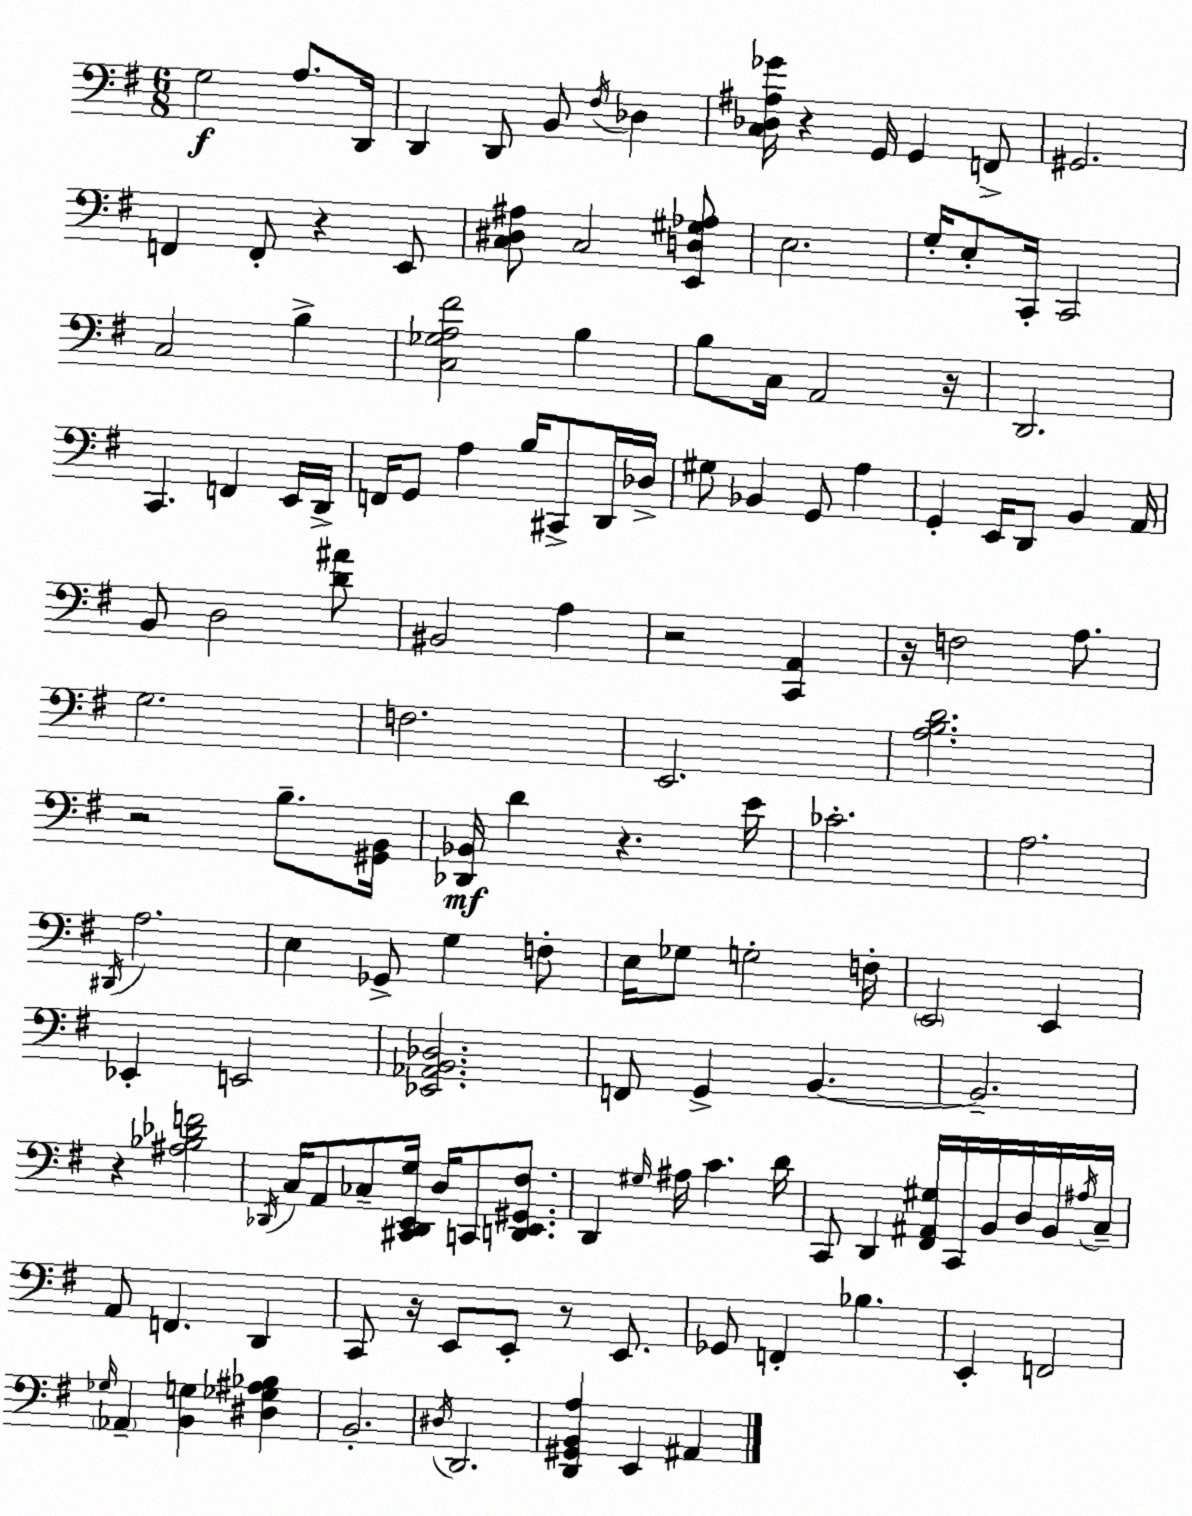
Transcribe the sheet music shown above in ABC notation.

X:1
T:
M:6/8
L:1/8
K:G clef=bass
!f!G,4 A,3/2 D,,/2 | D,,2 D,, B,, {/F,/2} _D,2 | [C,_D,^A,_G]/2 z2 =G,,/2 =G,,2 !accent!=F,, | ^G,,6 |
=F,,2 .=F,, z2 E,, | [C,^D,^A,] C,4 [E,,=D,^G,_A,] | E,6 | .G,/2 .E, .C,,/2 C,,4 |
C,4 !accent!B,2 | [C,_G,A,F]4 B,2 | B, C,/2 A,,4 z/2 | D,,6 |
C,,3 =F,,2 E,,/2 !accent!D,,/2 | =F,,/2 G,, A,2 B,/2 !accent!^C,, D,,/2 !accent!_D,/2 | ^G, _B,,2 =G,, A,2 | .G,,2 E,,/2 D,, B,,2 A,,/2 |
B,, D,4 [D^A] | ^B,,4 A,2 | z4 [C,,A,,]2 | z/2 =F,4 A,3/2 |
G,6 | =F,6 | E,,6 | [A,B,D]6 |
z4 !tenuto!B,3/2 [^G,,B,,]/2 | !mf![_D,,_B,,]/2 =D2 z3 E/2 | ._C6 | A,6 |
{/^D,,/2} A,6 | E,2 !accent!_G,, =G,2 .=F, | E,/2 _G, .=G,4 .=F,/2 | E,,4 E,,2 |
._E,,2 =E,,4 | [_E,,_A,,B,,_D,]6 | =F,, !accent!G,,2 B,,3- | !tenuto!B,,6 |
z2 [^A,_B,_D=F]4 | {/_D,,/2} C,/2 A,, !tenuto!_C, [^C,,_D,,E,,G,]/2 =D,/2 =C,, [=D,,E,,^G,,F,]3/2 | D,,2 {^G,/2} ^A,/2 C3 D/2 | C,, D,,2 [F,,^A,,^G,]/2 C,,/2 B,,/2 D,/2 B,,/2 {/^A,/2} !tenuto!C,/2 |
A,, =F,,3 D,,2 | C,, z/2 E,, .E,, z E,,3/2 | _G,, .=F,,2 _B,3 | .E,,2 =F,,4 |
{_G,/2} !tenuto!_A,,2 [B,,=G,]2 [^D,_G,^A,_B,]2 | .B,,6 | {/^D,/2} =D,,6 | [D,,^G,,B,,A,]2 E,,2 ^A,,2 |]